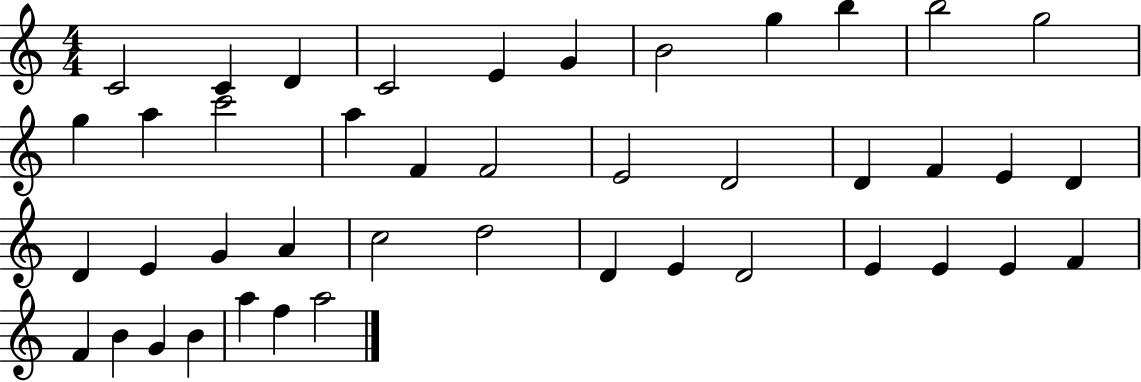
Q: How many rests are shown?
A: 0